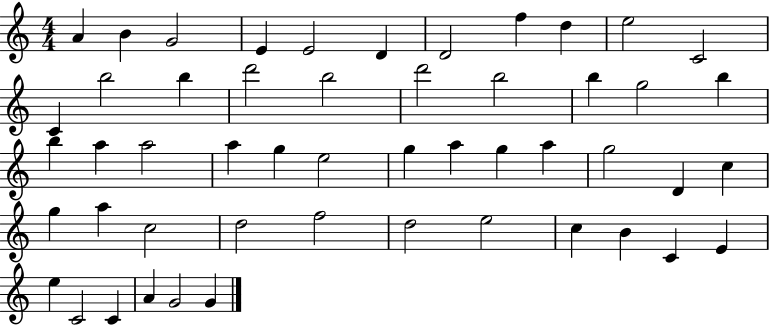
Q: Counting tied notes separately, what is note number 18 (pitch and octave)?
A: B5